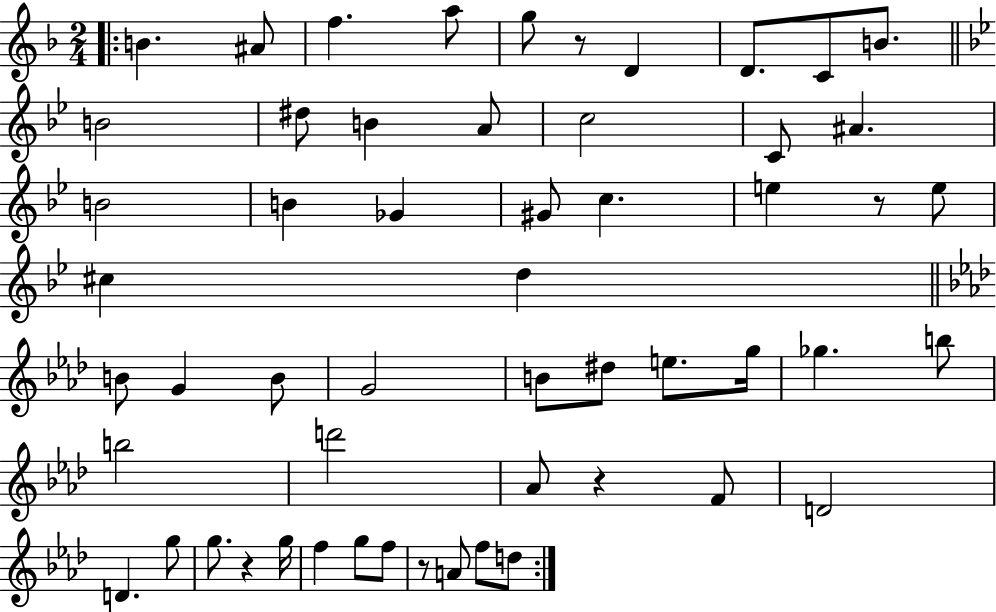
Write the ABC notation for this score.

X:1
T:
M:2/4
L:1/8
K:F
|: =B3 ^A | f3 a | g z D2 | D3/2 C =B3/2 ||
K:Gm
=B4 | ^d =B2 A | c4 | C ^A3 |
=B4 | =B2 _G2 | ^G c3 | =e2 z =e |
^c2 d2 ||
K:Ab
=B G2 =B | G4 | =B ^d =e3/2 g/2 | _g3 =b |
=b4 | =d'4 | A z2 F | =D4 |
=D3 g | g3/2 z2 g/2 | f2 g f | z =A f =d :|